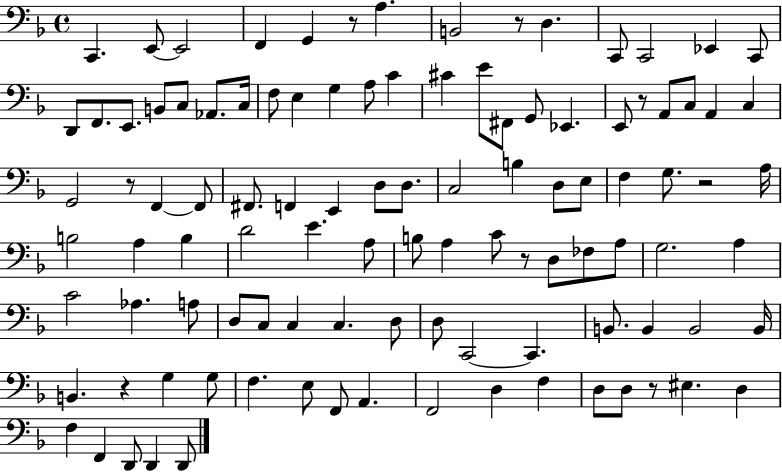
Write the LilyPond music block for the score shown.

{
  \clef bass
  \time 4/4
  \defaultTimeSignature
  \key f \major
  c,4. e,8~ e,2 | f,4 g,4 r8 a4. | b,2 r8 d4. | c,8 c,2 ees,4 c,8 | \break d,8 f,8. e,8. b,8 c8 aes,8. c16 | f8 e4 g4 a8 c'4 | cis'4 e'8 fis,8 g,8 ees,4. | e,8 r8 a,8 c8 a,4 c4 | \break g,2 r8 f,4~ f,8 | fis,8. f,4 e,4 d8 d8. | c2 b4 d8 e8 | f4 g8. r2 a16 | \break b2 a4 b4 | d'2 e'4. a8 | b8 a4 c'8 r8 d8 fes8 a8 | g2. a4 | \break c'2 aes4. a8 | d8 c8 c4 c4. d8 | d8 c,2~ c,4. | b,8. b,4 b,2 b,16 | \break b,4. r4 g4 g8 | f4. e8 f,8 a,4. | f,2 d4 f4 | d8 d8 r8 eis4. d4 | \break f4 f,4 d,8 d,4 d,8 | \bar "|."
}